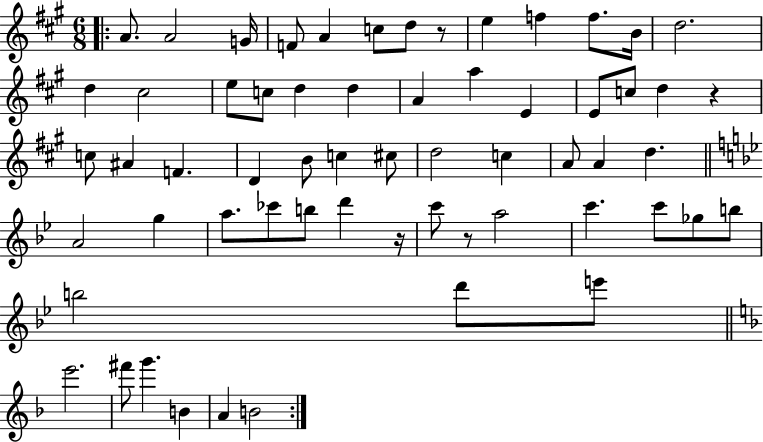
{
  \clef treble
  \numericTimeSignature
  \time 6/8
  \key a \major
  \repeat volta 2 { \bar ".|:" a'8. a'2 g'16 | f'8 a'4 c''8 d''8 r8 | e''4 f''4 f''8. b'16 | d''2. | \break d''4 cis''2 | e''8 c''8 d''4 d''4 | a'4 a''4 e'4 | e'8 c''8 d''4 r4 | \break c''8 ais'4 f'4. | d'4 b'8 c''4 cis''8 | d''2 c''4 | a'8 a'4 d''4. | \break \bar "||" \break \key bes \major a'2 g''4 | a''8. ces'''8 b''8 d'''4 r16 | c'''8 r8 a''2 | c'''4. c'''8 ges''8 b''8 | \break b''2 d'''8 e'''8 | \bar "||" \break \key d \minor e'''2. | fis'''8 g'''4. b'4 | a'4 b'2 | }
}